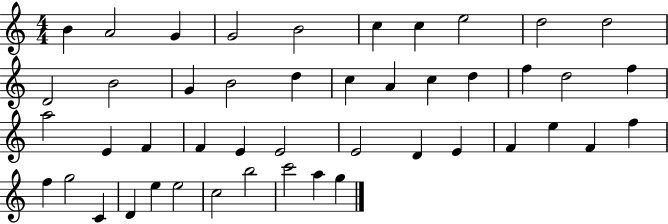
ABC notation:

X:1
T:
M:4/4
L:1/8
K:C
B2 A4 G2 | G4 B4 | c2 c2 e4 | d4 d4 |
D4 B4 | G2 B4 d2 | c2 A2 c2 d2 | f2 d4 f2 |
a4 E2 F2 | F2 E2 E4 | E4 D2 E2 | F2 e2 F2 f2 |
f2 g4 C2 | D2 e2 e4 | c4 b4 | c'4 a2 g2 |]